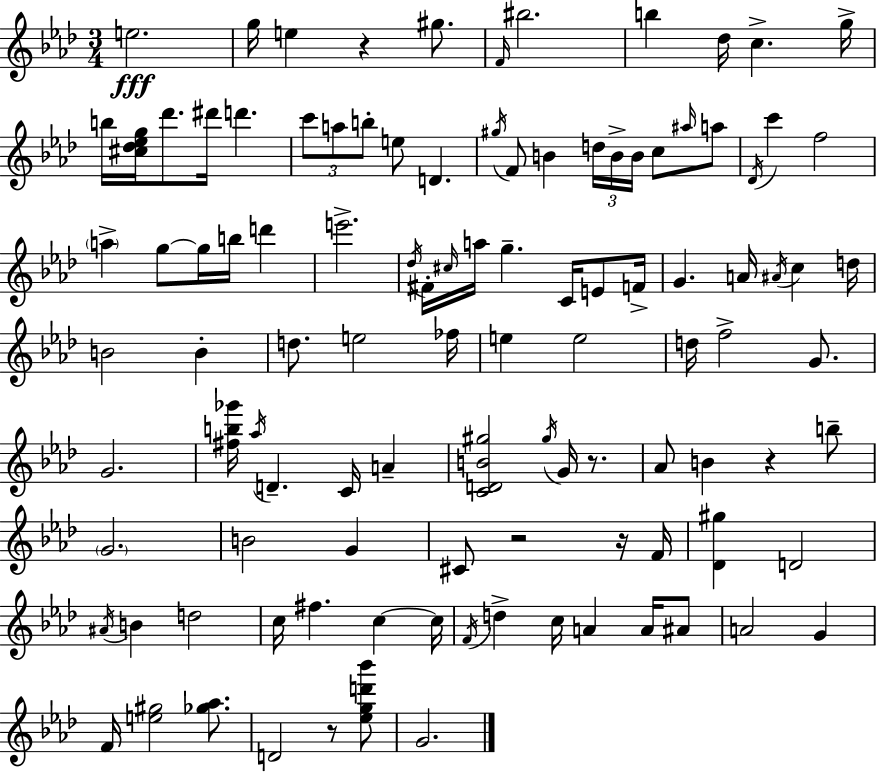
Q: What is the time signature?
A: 3/4